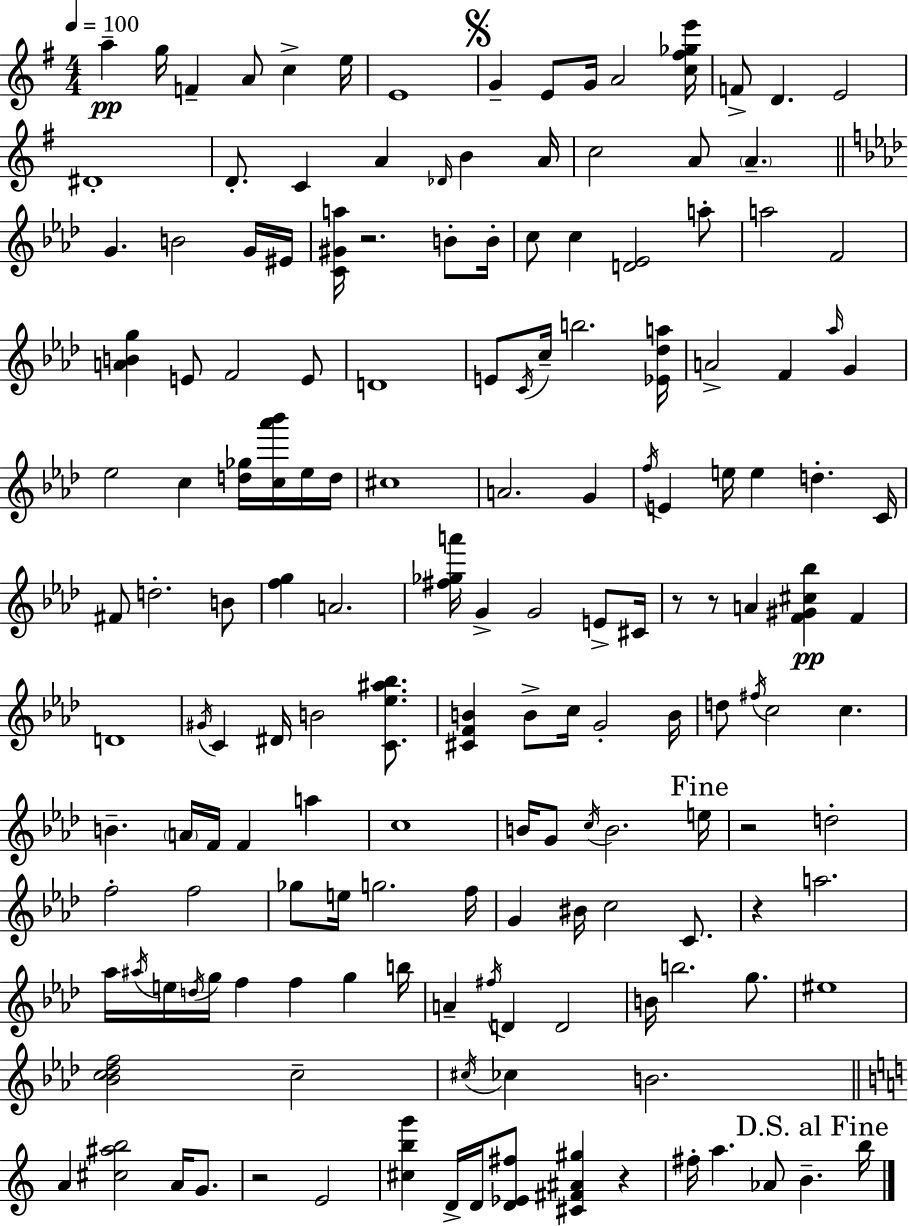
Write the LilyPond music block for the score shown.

{
  \clef treble
  \numericTimeSignature
  \time 4/4
  \key g \major
  \tempo 4 = 100
  a''4--\pp g''16 f'4-- a'8 c''4-> e''16 | e'1 | \mark \markup { \musicglyph "scripts.segno" } g'4-- e'8 g'16 a'2 <c'' fis'' ges'' e'''>16 | f'8-> d'4. e'2 | \break dis'1-. | d'8.-. c'4 a'4 \grace { des'16 } b'4 a'16 | c''2 a'8 \parenthesize a'4.-- | \bar "||" \break \key aes \major g'4. b'2 g'16 eis'16 | <c' gis' a''>16 r2. b'8-. b'16-. | c''8 c''4 <d' ees'>2 a''8-. | a''2 f'2 | \break <a' b' g''>4 e'8 f'2 e'8 | d'1 | e'8 \acciaccatura { c'16 } c''16-- b''2. <ees' des'' a''>16 | a'2-> f'4 \grace { aes''16 } g'4 | \break ees''2 c''4 <d'' ges''>16 <c'' aes''' bes'''>16 ees''16 d''16 | cis''1 | a'2. g'4 | \acciaccatura { f''16 } e'4 e''16 e''4 d''4.-. c'16 | \break fis'8 d''2.-. b'8 | <f'' g''>4 a'2. | <fis'' ges'' a'''>16 g'4-> g'2 e'8-> cis'16 | r8 r8 a'4 <f' gis' cis'' bes''>4\pp f'4 | \break d'1 | \acciaccatura { gis'16 } c'4 dis'16 b'2 <c' ees'' ais'' bes''>8. | <cis' f' b'>4 b'8-> c''16 g'2-. b'16 | d''8 \acciaccatura { fis''16 } c''2 c''4. | \break b'4.-- \parenthesize a'16 f'16 f'4 a''4 | c''1 | b'16 g'8 \acciaccatura { c''16 } b'2. e''16 | \once \override Score.RehearsalMark.break-visibility = #begin-of-line-invisible \once \override Score.RehearsalMark.self-alignment-X = #RIGHT \mark "Fine" r2 d''2-. | \break f''2-. f''2 | ges''8 e''16 g''2. f''16 | g'4 bis'16 c''2 c'8. | r4 a''2. | \break aes''16 \acciaccatura { ais''16 } e''16 \acciaccatura { d''16 } g''16 f''4 f''4 g''4 b''16 | a'4-- \acciaccatura { fis''16 } d'4 d'2 | b'16 b''2. g''8. | eis''1 | \break <bes' c'' des'' f''>2 c''2-- | \acciaccatura { cis''16 } ces''4 b'2. | \bar "||" \break \key c \major a'4 <cis'' ais'' b''>2 a'16 g'8. | r2 e'2 | <cis'' b'' g'''>4 d'16-> d'16 <d' ees' fis''>8 <cis' fis' ais' gis''>4 r4 | fis''16-. a''4. aes'8 b'4.-- b''16 | \break \once \override Score.RehearsalMark.break-visibility = #begin-of-line-invisible \once \override Score.RehearsalMark.self-alignment-X = #RIGHT \mark "D.S. al Fine" \bar "|."
}